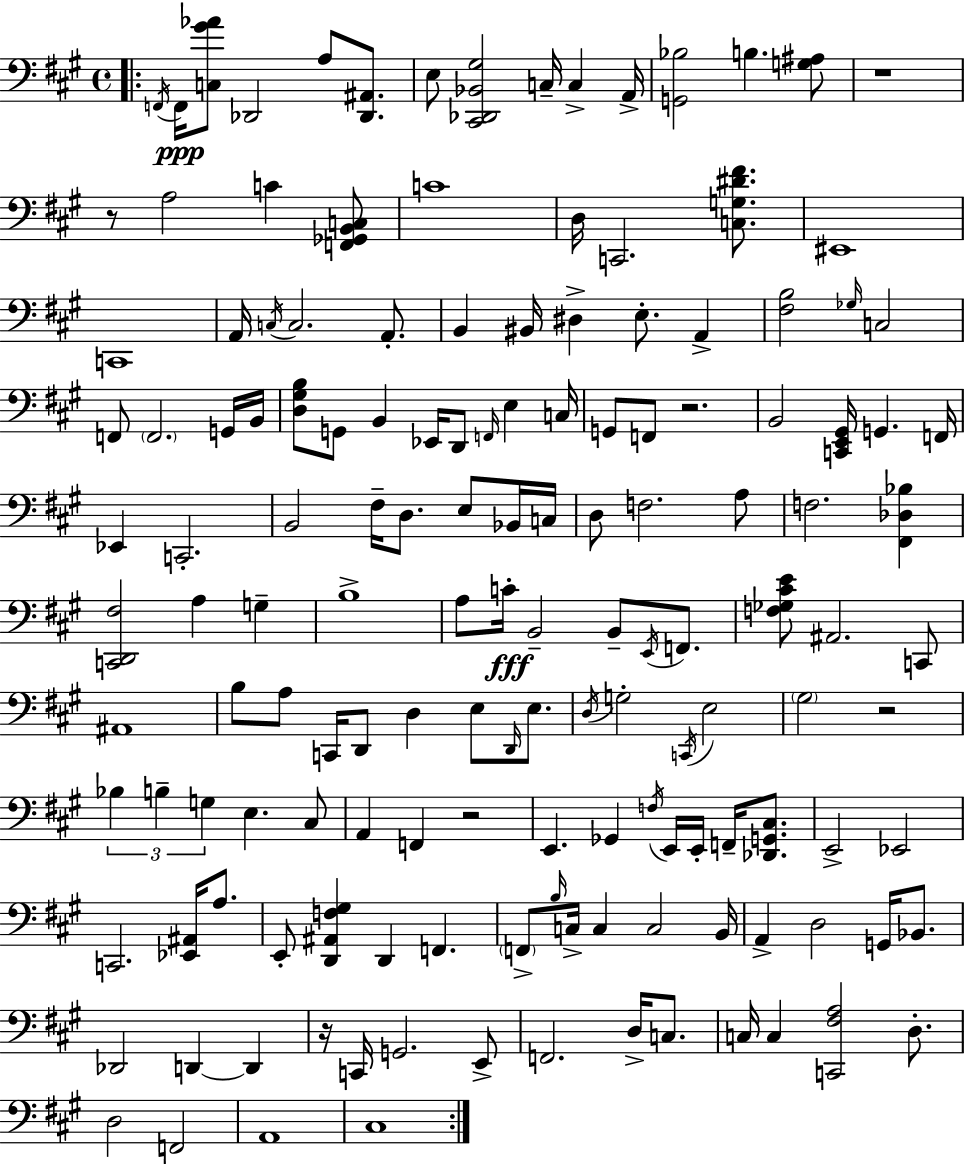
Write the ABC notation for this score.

X:1
T:
M:C
L:1/8
K:A clef=bass
|: {/=F,,/2} !ppp!=F,,/2 [=C,G_A] _D,,4 =A, [_D,,^A,,]3/2 | E, [C,,_D,,_B,,G,]4 !tenuto!=C,/2 !accent!=C,2 !accent!A,,/2 | [=G,,_B,]4 =B,3 [=G,^A,] | z8 |
z A,4 =C2 [=F,,_G,,B,,=C,] | =C8 | D,/2 =C,,6 [=C,=G,^DF]3/2 | ^E,,8 |
=C,,8 | A,,/2 {/=C,/2} =C,6 .A,,3/2 | B,,2 ^B,,/2 !accent!^D,2 .E,3/2 !accent!A,,2 | [F,B,]4 {_G,/2} =C,4 |
=F,, =F,,6 =G,,/2 B,,/2 | [D,G,B,] =G,, B,,2 _E,,/2 D,, {=F,,/2} =E,2 =C,/2 | =G,, =F,, z6 | B,,4 [=C,,E,,G,,]/2 =G,,3 =F,,/2 |
_E,,2 .=C,,6 | B,,4 !tenuto!F,/2 D,3/2 E, _B,,/2 =C,/2 | D, =F,6 A, | =F,6 [^F,,_D,_B,]2 |
[=C,,D,,F,]4 A,2 !tenuto!=G,2 | !accent!B,8 | A, !fff!.=C/2 !tenuto!B,,4 !tenuto!B,, {/E,,/2} =F,,3/2 | [=F,_G,CE] ^A,,6 =C,, |
^A,,8 | B, A, =C,,/2 D,, D,2 E, {D,,/2} E,3/2 | {/D,/2} .=G,4 {/=C,,/2} E,4 | G,4 z4 |
(3_B,2 !tenuto!=B,2 =G,2 E,3 C, | A,,2 =F,,2 z4 | E,,3 _G,,2 {/=F,/2} E,,/2 .E,,/2 !tenuto!=F,,/2 [_D,,=G,,C,]3/2 | !accent!E,,4 _E,,4 |
=C,,6 [_E,,^A,,]/2 =A,3/2 | .E,, [D,,^A,,=F,G,]2 D,,2 =F,,3 | !accent!=F,, {B,/2} !accent!=C,/2 =C,2 =C,4 B,,/2 | !accent!A,,2 D,4 =G,,/2 _B,,3/2 |
_D,,4 =D,,2- =D,,2 | z/2 =C,,/2 =G,,6 !accent!E,, | =F,,6 !accent!D,/2 =C,3/2 | =C,/2 =C,2 [=C,,F,A,]4 .D,3/2 |
D,4 =F,,4 | A,,8 | C,8 :|